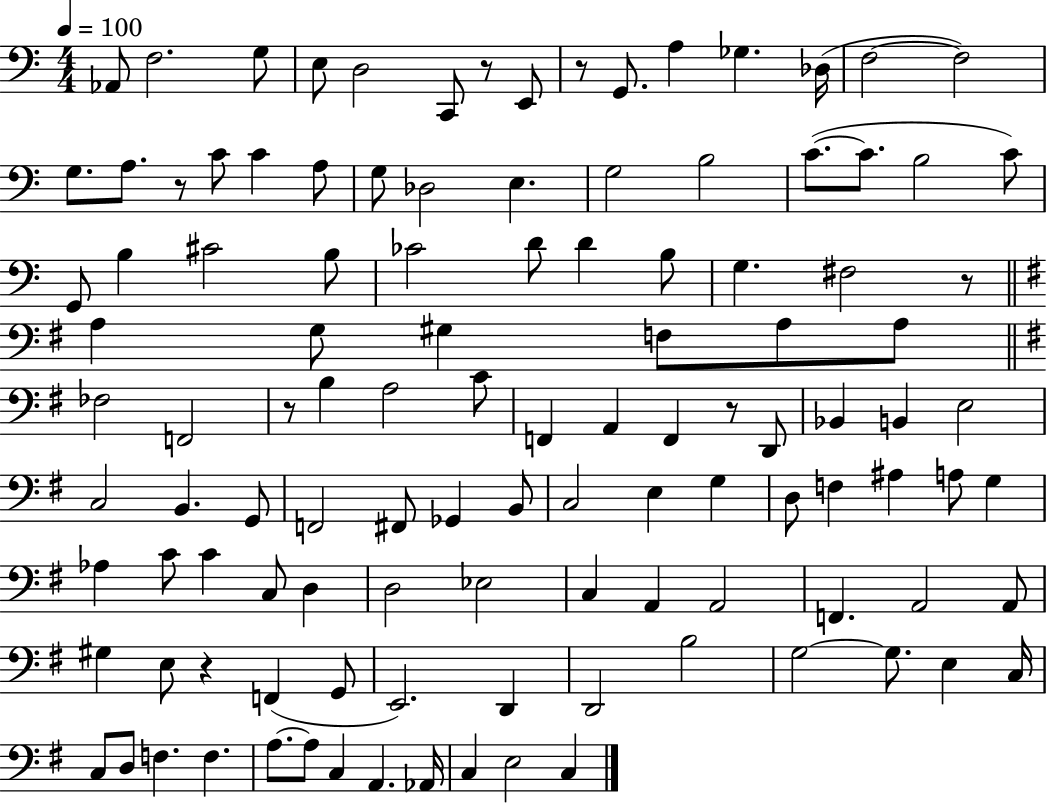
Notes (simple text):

Ab2/e F3/h. G3/e E3/e D3/h C2/e R/e E2/e R/e G2/e. A3/q Gb3/q. Db3/s F3/h F3/h G3/e. A3/e. R/e C4/e C4/q A3/e G3/e Db3/h E3/q. G3/h B3/h C4/e. C4/e. B3/h C4/e G2/e B3/q C#4/h B3/e Cb4/h D4/e D4/q B3/e G3/q. F#3/h R/e A3/q G3/e G#3/q F3/e A3/e A3/e Fb3/h F2/h R/e B3/q A3/h C4/e F2/q A2/q F2/q R/e D2/e Bb2/q B2/q E3/h C3/h B2/q. G2/e F2/h F#2/e Gb2/q B2/e C3/h E3/q G3/q D3/e F3/q A#3/q A3/e G3/q Ab3/q C4/e C4/q C3/e D3/q D3/h Eb3/h C3/q A2/q A2/h F2/q. A2/h A2/e G#3/q E3/e R/q F2/q G2/e E2/h. D2/q D2/h B3/h G3/h G3/e. E3/q C3/s C3/e D3/e F3/q. F3/q. A3/e. A3/e C3/q A2/q. Ab2/s C3/q E3/h C3/q